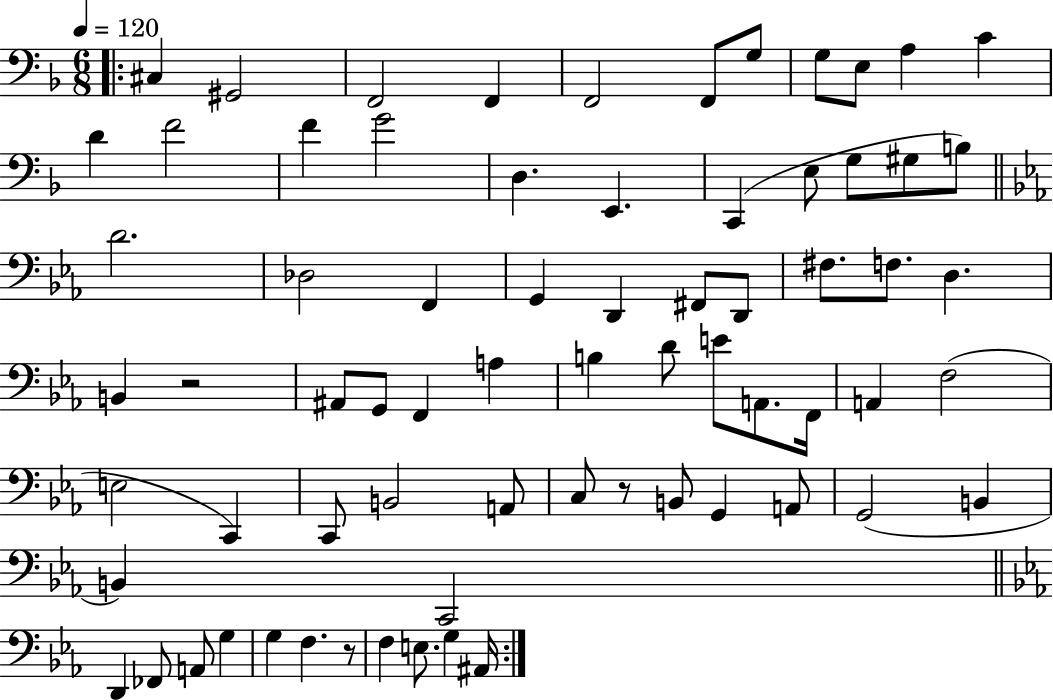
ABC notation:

X:1
T:
M:6/8
L:1/8
Q:1/4=120
K:F clef=bass
|: ^C,2 ^G,,4 | F,,4 F,,2 | F,,4 F,, G, | G, E, A,2 C2 |
D2 F4 | F2 G4 | D,3 E,,3 | (C,,2 E, G, ^G, =B,) ||
K:Eb clef=bass
D6 | _D,4 F,,2 | G,,2 D,,2 ^F,, D,, | ^F,3/2 =F,3/2 D,3 |
=B,,2 z4 | ^A,, G,, F,,2 =A,2 | =B,2 D =E =A,,3/2 F,,/2 | =A,,2 (F,4 |
=E,4 C,,2) | C,, =B,,4 =A,, | C, z =B,, G,,2 =A,, | (G,,4 =B,,2 |
=B,,2) C,,4 ||
K:Cm clef=bass
D,,2 _F,, =A,, G,2 | G,2 F,3 z | F,2 =E,3/2 G,2 ^A,,/2 :|